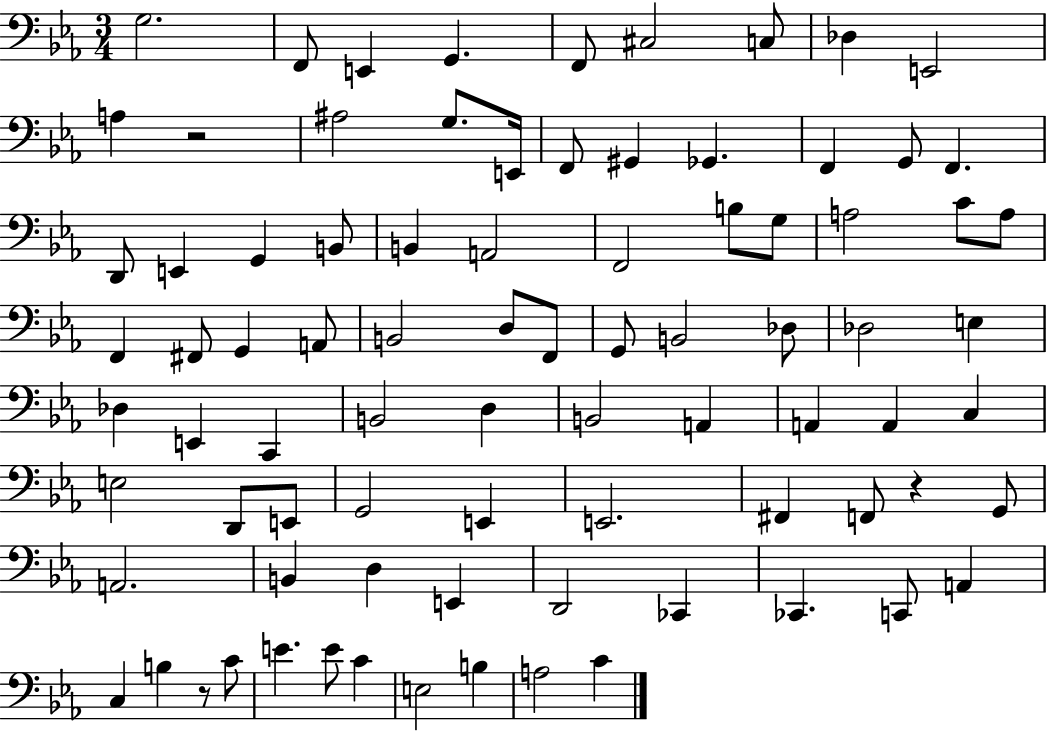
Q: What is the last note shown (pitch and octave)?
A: C4